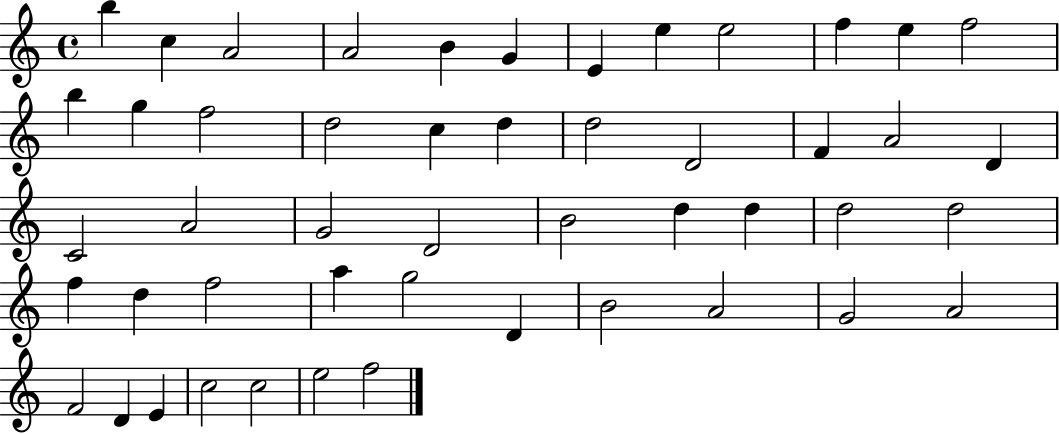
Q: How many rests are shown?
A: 0